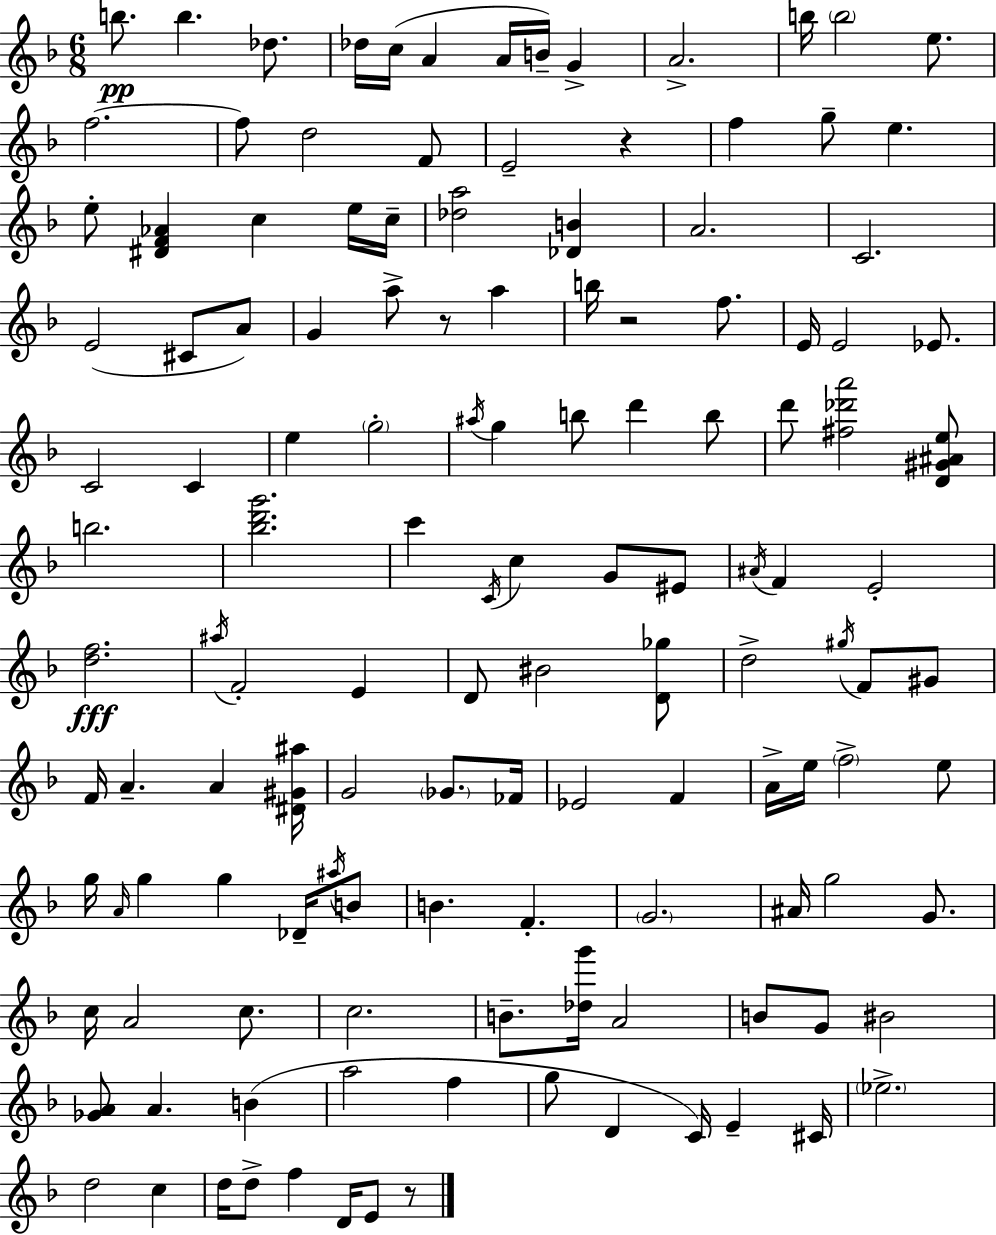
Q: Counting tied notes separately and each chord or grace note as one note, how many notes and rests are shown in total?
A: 132